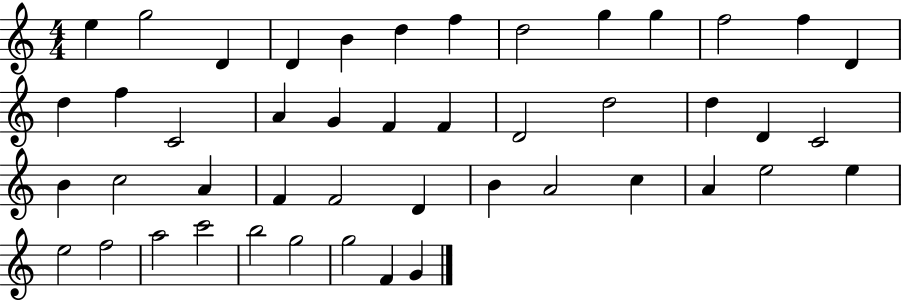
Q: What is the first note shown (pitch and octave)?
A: E5